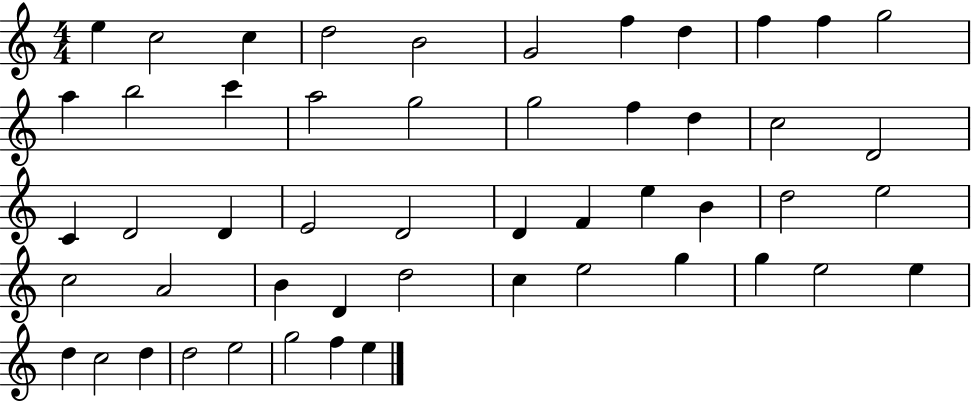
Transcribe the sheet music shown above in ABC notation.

X:1
T:
M:4/4
L:1/8
K:C
e2 c4 c2 | d4 B4 | G4 f2 d2 | f2 f2 g4 |
a2 b4 c'2 | a4 g4 | g4 f2 d2 | c4 D4 |
C2 D4 D2 | E4 D4 | D2 F2 e2 B2 | d4 e4 |
c4 A4 | B2 D2 d4 | c2 e4 g2 | g2 e4 e2 |
d2 c4 d2 | d4 e4 | g4 f2 e2 |]